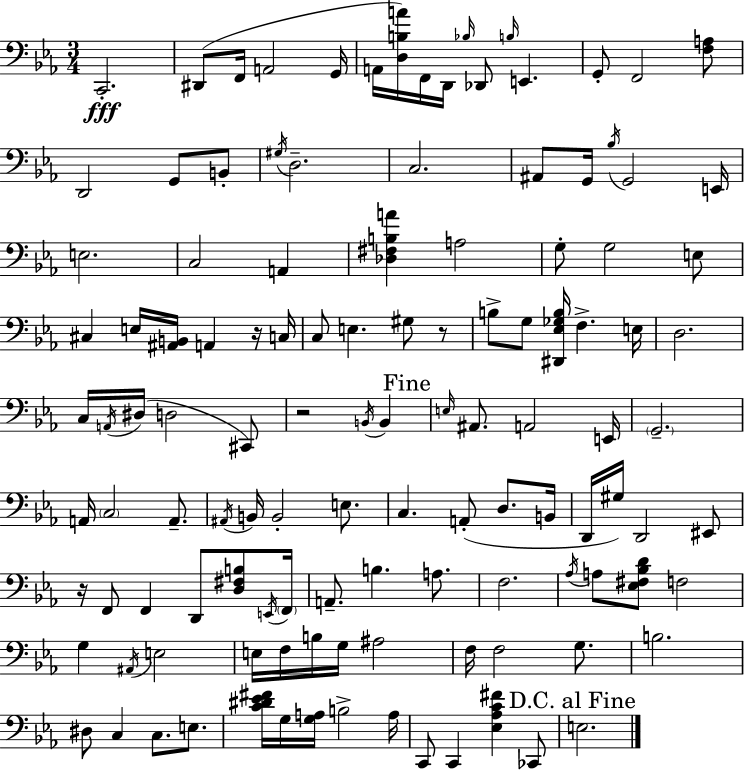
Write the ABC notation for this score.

X:1
T:
M:3/4
L:1/8
K:Cm clef=bass
!fff!.C,,6 | (^D,, F,,/2 =A,,4 G,,/2 | =A,,/2 [D,=B,=A]/2) F,,/2 D,,/2 {_B,/2} _D,, {=B,/2} =E,,3 | .G,, F,,4 [F,=A,] |
D,,4 G,, .=B,, | {/^G,/2} !tenuto!D,6 | C,6 | ^A,, G,,/2 {/B,/2} G,,4 =E,,/2 |
=E,6 | C,4 =A,,2 | [_D,^F,=B,=A]2 =A,4 | .G, G,4 =E, |
^C,2 =E,/2 [^A,,=B,,]/2 =A,,2 z/2 =C,/2 | C, =E,3 ^G, z | !accent!=B, G, [^D,,E,_G,=B,]/2 !accent!F,3 =E,/2 | D,6 |
C,/2 {/=A,,/2} (^D,/2 =D,4 ^C,,) | z4 {/=B,,/2} =B,,2 "^Fine"| {=E,/2} ^A,,3/2 =A,,4 =E,,/2 | !tenuto!G,,6 |
=A,,/2 C,4 !tenuto!=A,,3/2 | {/^A,,/2} =B,,/2 .=B,,4 =E,3/2 | C,3 (.=A,, D,3/2 =B,,/2 | D,,/2 ^G,/2) D,,4 ^E,, |
z/2 F,, F,,2 D,, [D,^F,=B,] {/=E,,/2} =F,,/2 | !tenuto!=A,,3/2 =B,3 =A,3/2 | F,6 | {/A,/2} =A, [E,^F,B,D] =F,4 |
G,2 {/^A,,/2} =E,4 | =E,/2 F,/2 =B,/2 G,/2 ^A,4 | F,/2 F,4 G,3/2 | =B,6 |
^D, C,2 C,3/2 =E,3/2 | [C^DE^F]/2 G,/2 [G,=A,]/2 !accent!=B,4 =A,/2 | C,, C,,2 [E,A,C^F]2 _C,, | =E,6 "^D.C. al Fine"|]